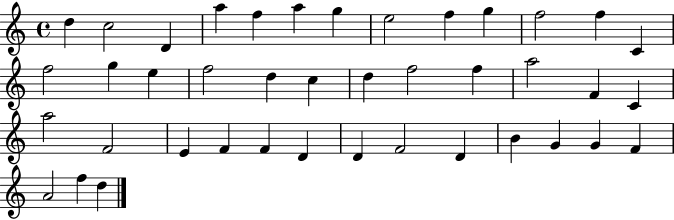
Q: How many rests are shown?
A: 0